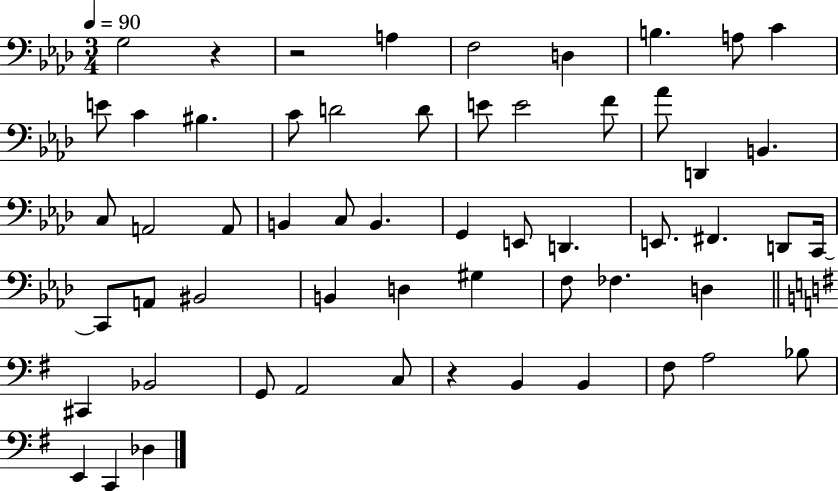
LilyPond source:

{
  \clef bass
  \numericTimeSignature
  \time 3/4
  \key aes \major
  \tempo 4 = 90
  g2 r4 | r2 a4 | f2 d4 | b4. a8 c'4 | \break e'8 c'4 bis4. | c'8 d'2 d'8 | e'8 e'2 f'8 | aes'8 d,4 b,4. | \break c8 a,2 a,8 | b,4 c8 b,4. | g,4 e,8 d,4. | e,8. fis,4. d,8 c,16~ | \break c,8 a,8 bis,2 | b,4 d4 gis4 | f8 fes4. d4 | \bar "||" \break \key g \major cis,4 bes,2 | g,8 a,2 c8 | r4 b,4 b,4 | fis8 a2 bes8 | \break e,4 c,4 des4 | \bar "|."
}